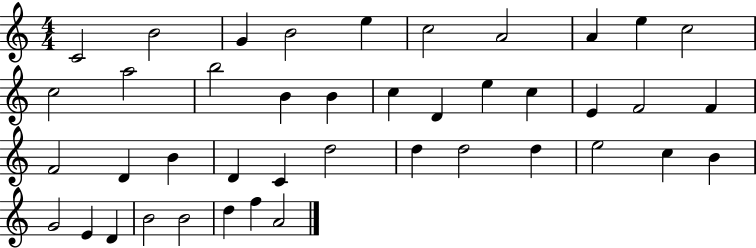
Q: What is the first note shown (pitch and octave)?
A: C4